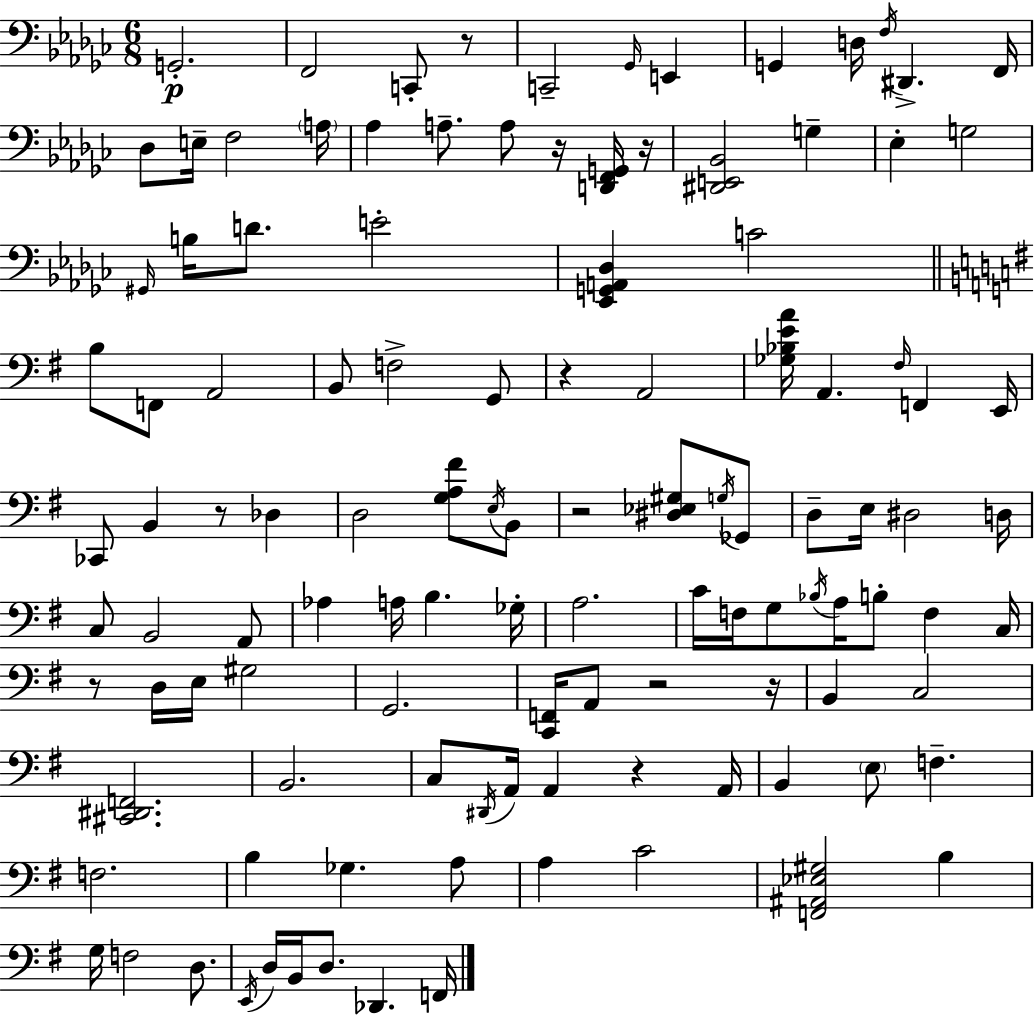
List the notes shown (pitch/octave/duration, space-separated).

G2/h. F2/h C2/e R/e C2/h {Gb2/s} E2/q G2/q D3/s {F3/s} D#2/q. F2/s Db3/e E3/s F3/h A3/s Ab3/q A3/e. A3/e R/s [D2,F2,G2]/s R/s [D#2,E2,Bb2]/h G3/q Eb3/q G3/h {G#2/s} B3/s D4/e. E4/h [Eb2,G2,A2,Db3]/q C4/h B3/e F2/e A2/h B2/e F3/h G2/e R/q A2/h [Gb3,Bb3,E4,A4]/s A2/q. {F#3/s} F2/q E2/s Cb2/e B2/q R/e Db3/q D3/h [G3,A3,F#4]/e {E3/s} B2/e R/h [D#3,Eb3,G#3]/e {G3/s} Gb2/e D3/e E3/s D#3/h D3/s C3/e B2/h A2/e Ab3/q A3/s B3/q. Gb3/s A3/h. C4/s F3/s G3/e {Bb3/s} A3/s B3/e F3/q C3/s R/e D3/s E3/s G#3/h G2/h. [C2,F2]/s A2/e R/h R/s B2/q C3/h [C#2,D#2,F2]/h. B2/h. C3/e {D#2/s} A2/s A2/q R/q A2/s B2/q E3/e F3/q. F3/h. B3/q Gb3/q. A3/e A3/q C4/h [F2,A#2,Eb3,G#3]/h B3/q G3/s F3/h D3/e. {E2/s} D3/s B2/s D3/e. Db2/q. F2/s